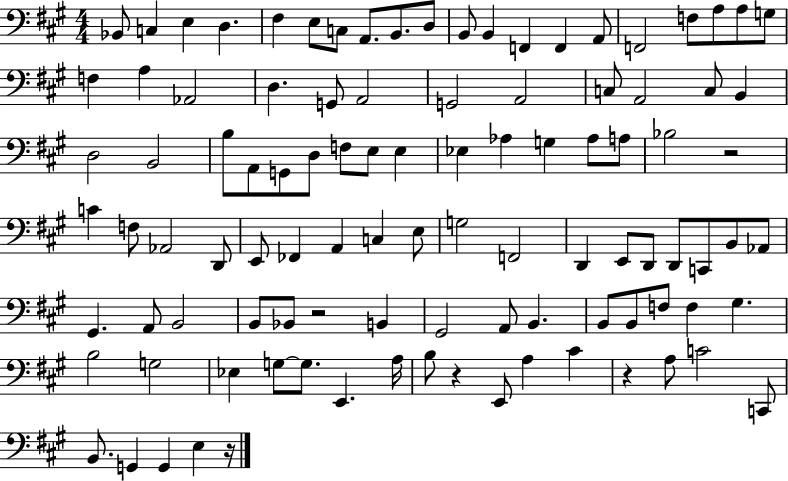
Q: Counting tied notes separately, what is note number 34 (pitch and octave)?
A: B2